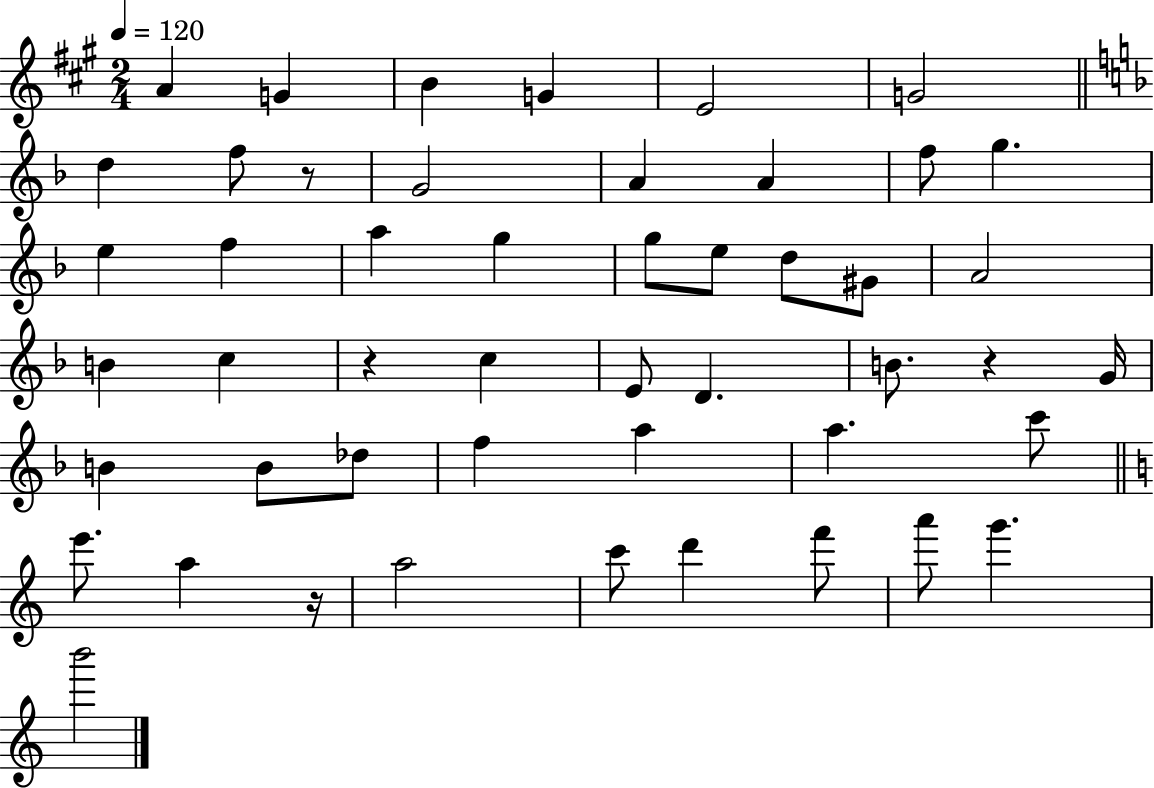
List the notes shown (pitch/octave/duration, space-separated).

A4/q G4/q B4/q G4/q E4/h G4/h D5/q F5/e R/e G4/h A4/q A4/q F5/e G5/q. E5/q F5/q A5/q G5/q G5/e E5/e D5/e G#4/e A4/h B4/q C5/q R/q C5/q E4/e D4/q. B4/e. R/q G4/s B4/q B4/e Db5/e F5/q A5/q A5/q. C6/e E6/e. A5/q R/s A5/h C6/e D6/q F6/e A6/e G6/q. B6/h